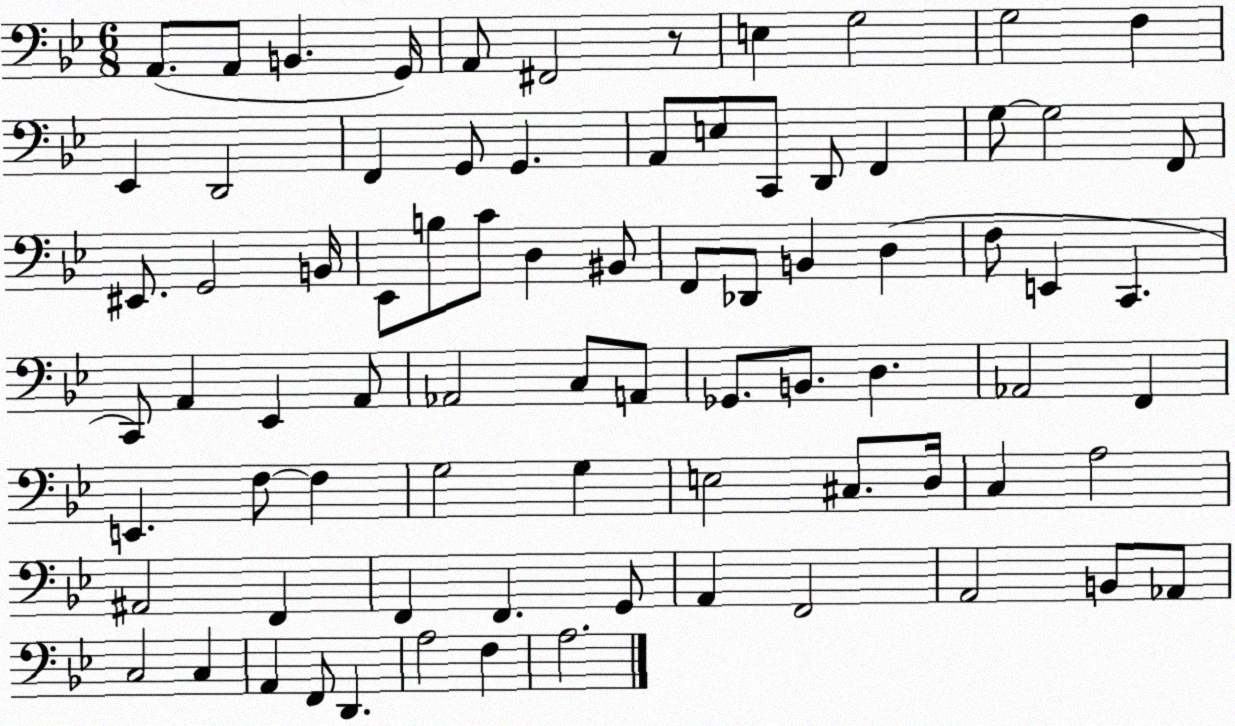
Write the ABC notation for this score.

X:1
T:
M:6/8
L:1/8
K:Bb clef=bass
(A,,3/2 A,, =B,,3 G,,/2) | A,, ^F,,4 z | =E,2 G,4 | G,4 F,2 |
E,,2 D,,4 | F,,2 G,, G,,3 | A,, =E, C,, D,, F,,2 | G,- G,4 F,, |
^E,,3/2 G,,4 =B,,/2 | E,, =B, C D,2 ^B,, | F,, _D,, =B,,2 (=D,2 | F, =E,,2 C,,3 |
C,,) A,,2 E,,2 A,, | _A,,4 C, =A,, | _G,,3/2 =B,,3/2 D,3 | _A,,4 F,,2 |
=E,,3 F,- F,2 | G,4 G,2 | =E,4 ^C,3/2 D,/2 | C,2 A,4 |
^A,,4 F,,2 | F,,2 F,,3 G,, | A,,2 F,,4 | A,,4 =B,, _A,, |
C,4 C,2 | A,,2 F,, D,,3 | A,4 F,2 | A,6 |]